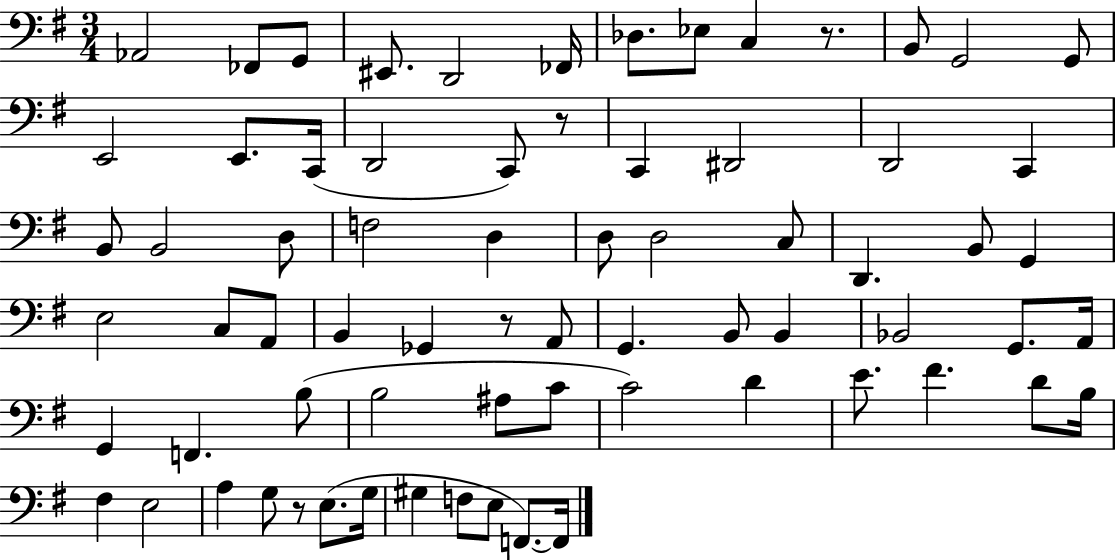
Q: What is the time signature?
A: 3/4